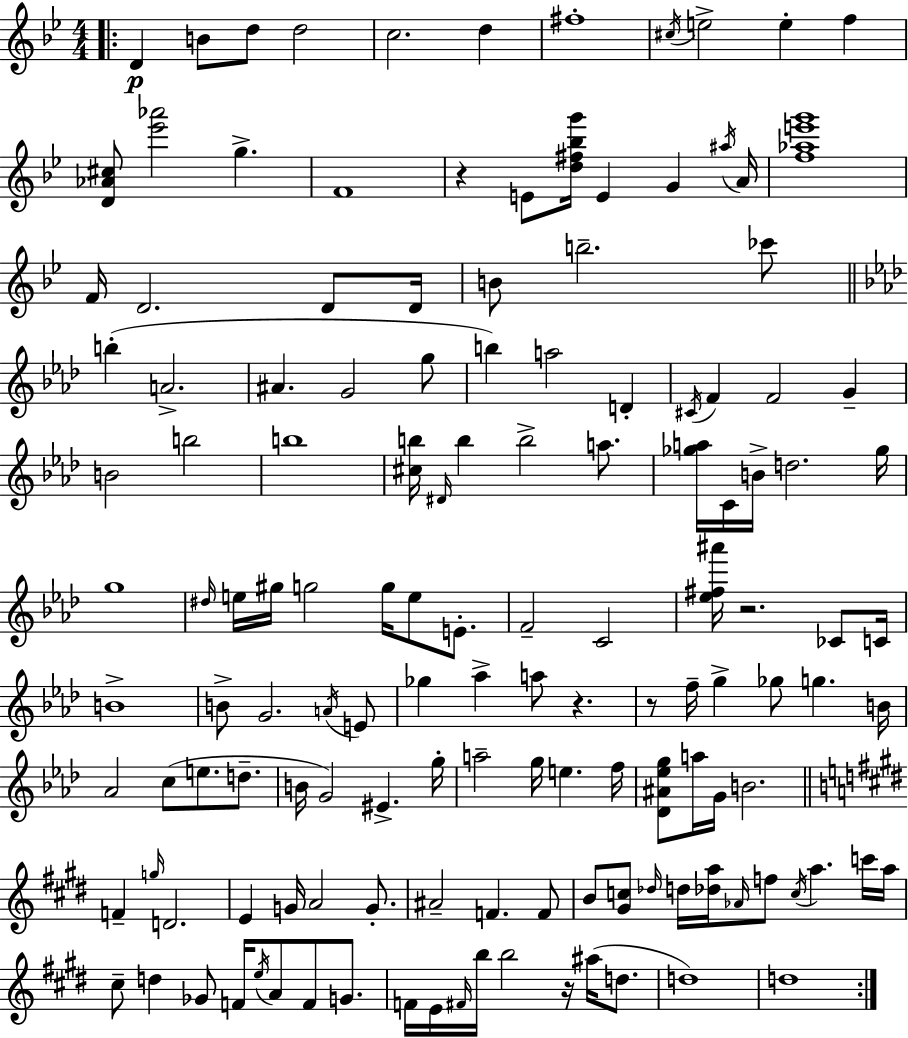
{
  \clef treble
  \numericTimeSignature
  \time 4/4
  \key bes \major
  \repeat volta 2 { \bar ".|:" d'4\p b'8 d''8 d''2 | c''2. d''4 | fis''1-. | \acciaccatura { cis''16 } e''2-> e''4-. f''4 | \break <d' aes' cis''>8 <ees''' aes'''>2 g''4.-> | f'1 | r4 e'8 <d'' fis'' bes'' g'''>16 e'4 g'4 \acciaccatura { ais''16 } a'16 | <f'' aes'' e''' g'''>1 | \break f'16 d'2. d'8 d'16 | b'8 b''2.-- ces'''8 | \bar "||" \break \key f \minor b''4-.( a'2.-> | ais'4. g'2 g''8 | b''4) a''2 d'4-. | \acciaccatura { cis'16 } f'4 f'2 g'4-- | \break b'2 b''2 | b''1 | <cis'' b''>16 \grace { dis'16 } b''4 b''2-> a''8. | <ges'' a''>16 c'16 b'16-> d''2. ges''16 | \break g''1 | \grace { dis''16 } e''16 gis''16 g''2 g''16 e''8 e'8.-. | f'2-- c'2 | <ees'' fis'' ais'''>16 r2. ces'8 c'16 | \break b'1-> | b'8-> g'2. \acciaccatura { a'16 } e'8 | ges''4 aes''4-> a''8 r4. | r8 f''16-- g''4-> ges''8 g''4. b'16 | \break aes'2 c''8( e''8. d''8.-- | b'16 g'2) eis'4.-> g''16-. | a''2-- g''16 e''4. f''16 | <des' ais' ees'' g''>8 a''16 g'16 b'2. | \break \bar "||" \break \key e \major f'4-- \grace { g''16 } d'2. | e'4 g'16 a'2 g'8.-. | ais'2-- f'4. f'8 | b'8 <gis' c''>8 \grace { des''16 } d''16 <des'' a''>16 \grace { aes'16 } f''8 \acciaccatura { c''16 } a''4. c'''16 a''16 | \break cis''8-- d''4 ges'8 f'16 \acciaccatura { e''16 } a'8 f'8 g'8. | f'16 e'16 \grace { fis'16 } b''16 b''2 r16 ais''16( d''8. | d''1) | d''1 | \break }
}